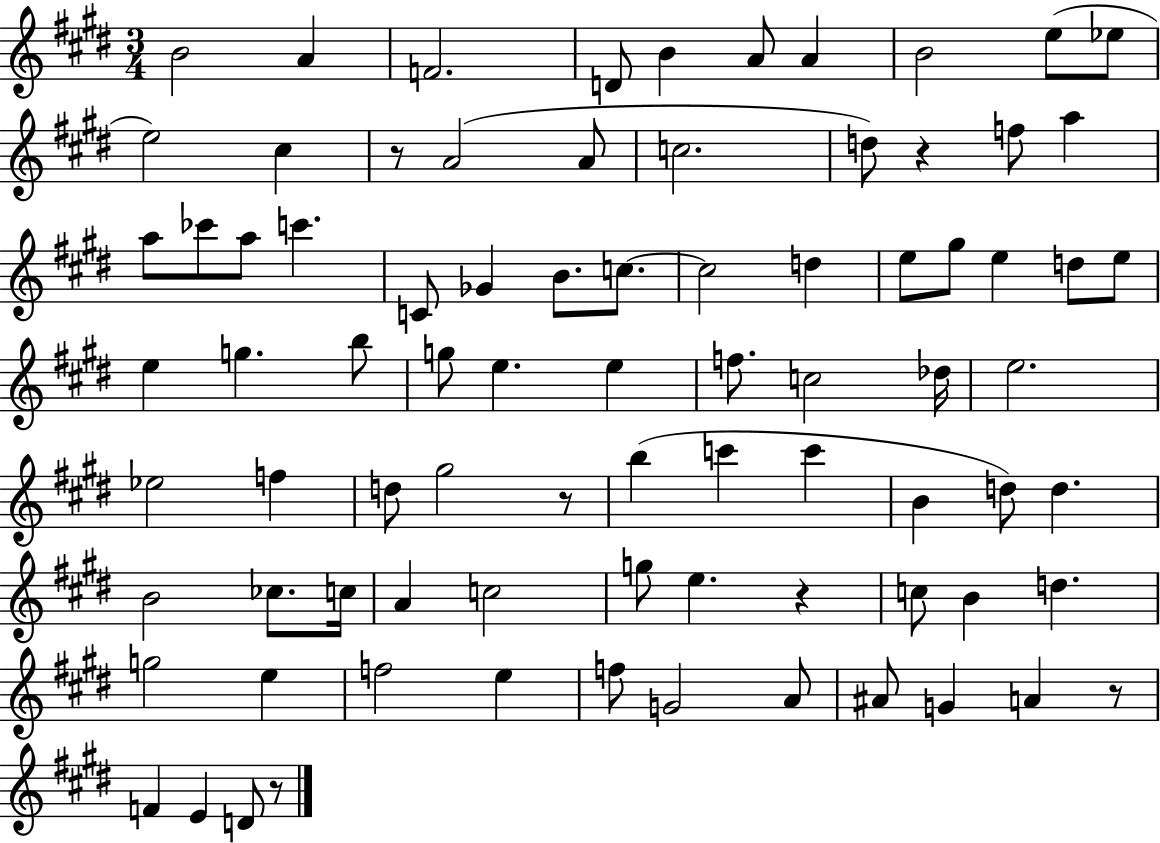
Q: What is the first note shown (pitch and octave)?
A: B4